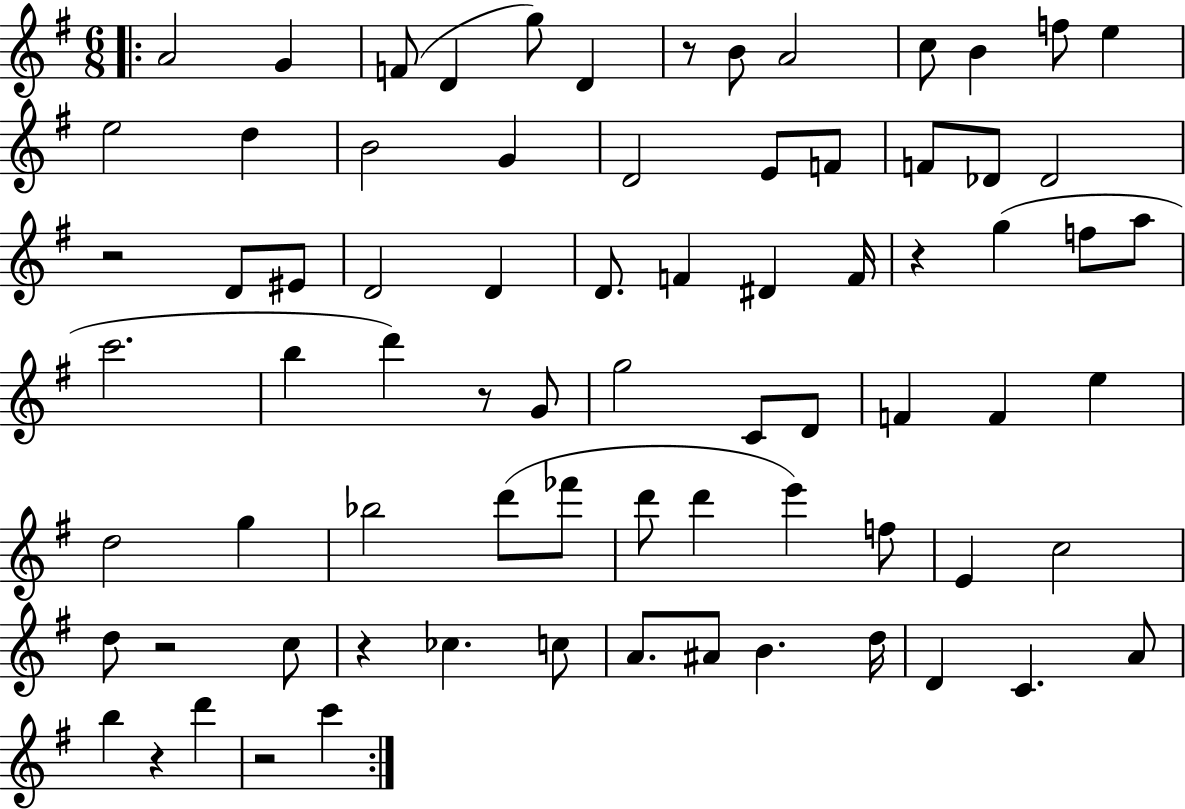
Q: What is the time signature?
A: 6/8